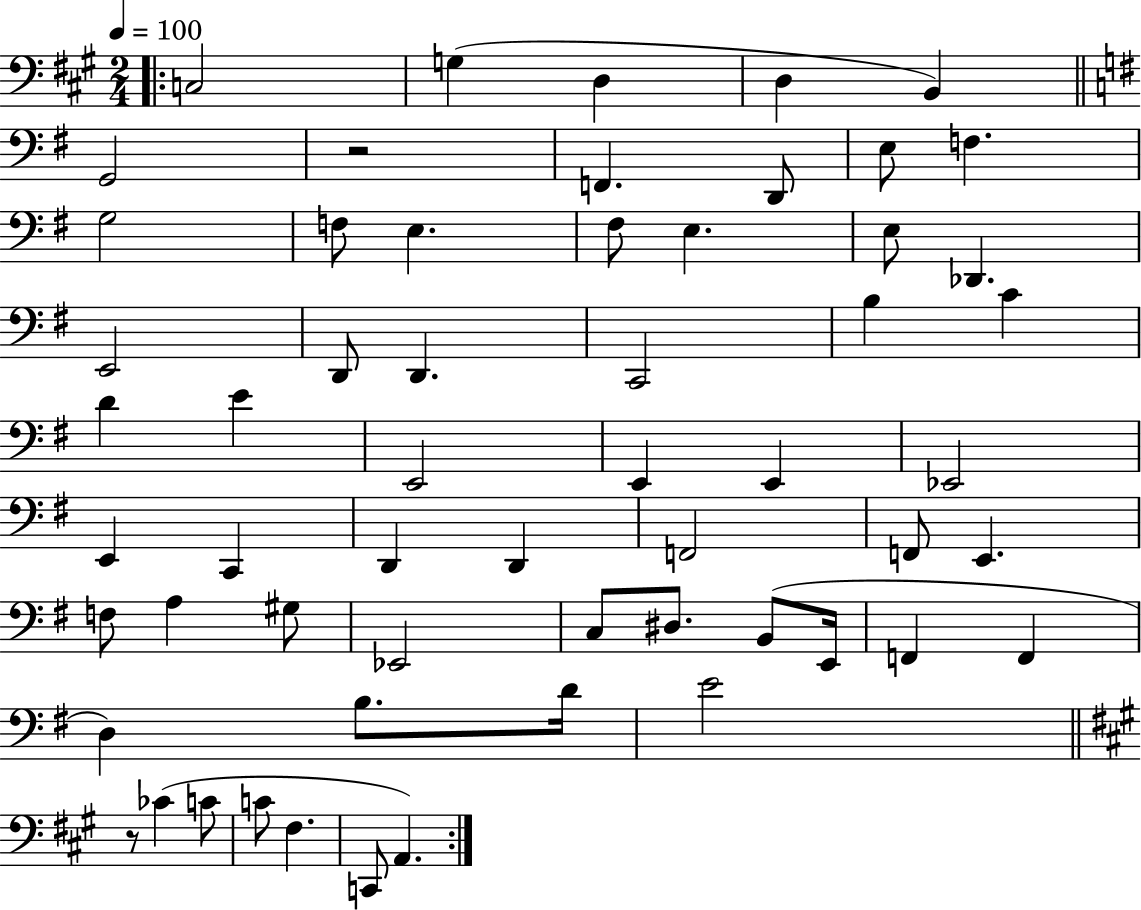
X:1
T:
M:2/4
L:1/8
Q:1/4=100
K:A clef=bass
|: =C,4 | (=G,2 D,2 | D,2 B,,2) ||
K:Em clef=bass
G,,4 | z4 | =F,,3 D,, | E, =F,3 |
G,4 | =F, E,3 | F, E,3 | E, _D,,3 |
E,,4 | D,, D,,3 | C,,4 | B,2 C2 |
D2 E2 | E,,4 | E,,2 E,,2 | _E,,4 |
E,,2 C,,2 | D,,2 D,,2 | =F,,4 | =F,, E,,3 |
=F, A,2 ^G, | _E,,4 | C, ^D,3/2 (B,, E,,/2 | =F,,2 =F,,2 |
D,2) B,3/2 D/2 | E4 ||
K:A clef=bass
z (_C2 =C | =C F,3 | =C,, A,,3) :|